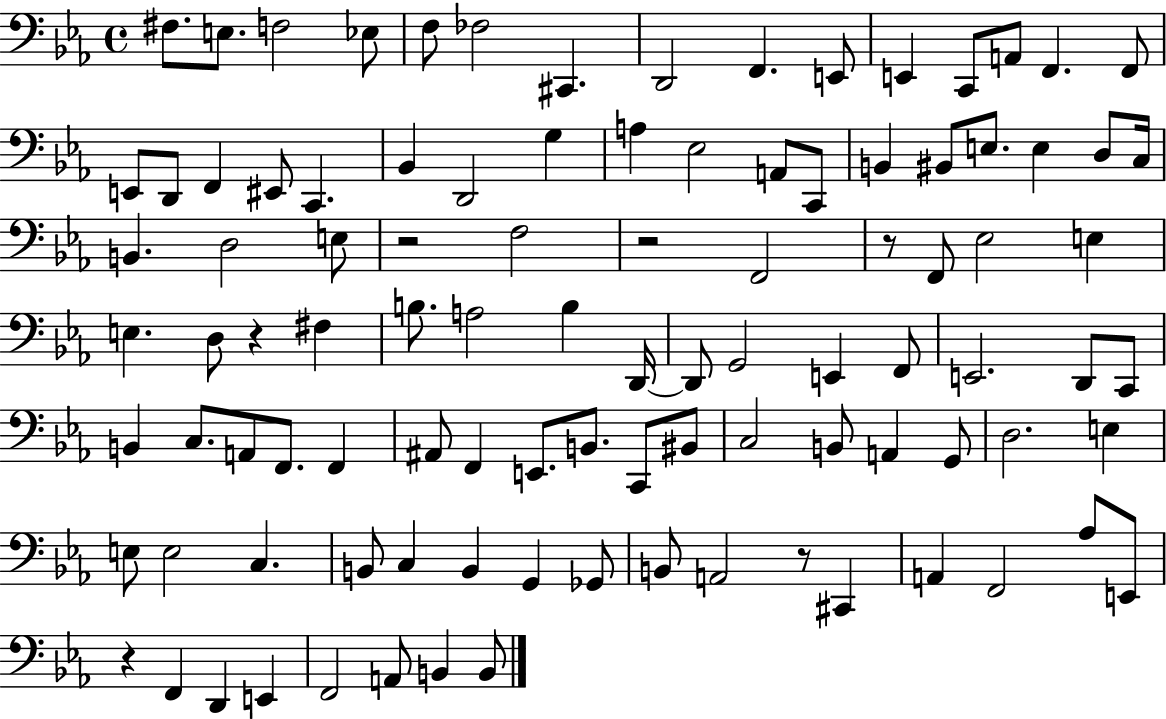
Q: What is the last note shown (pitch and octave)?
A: B2